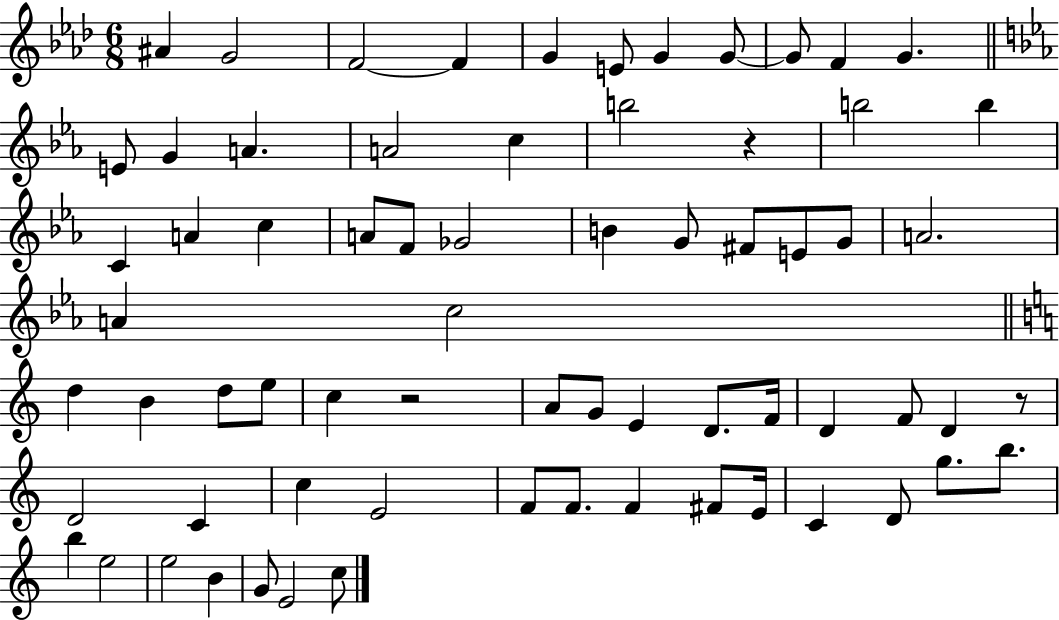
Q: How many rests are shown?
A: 3